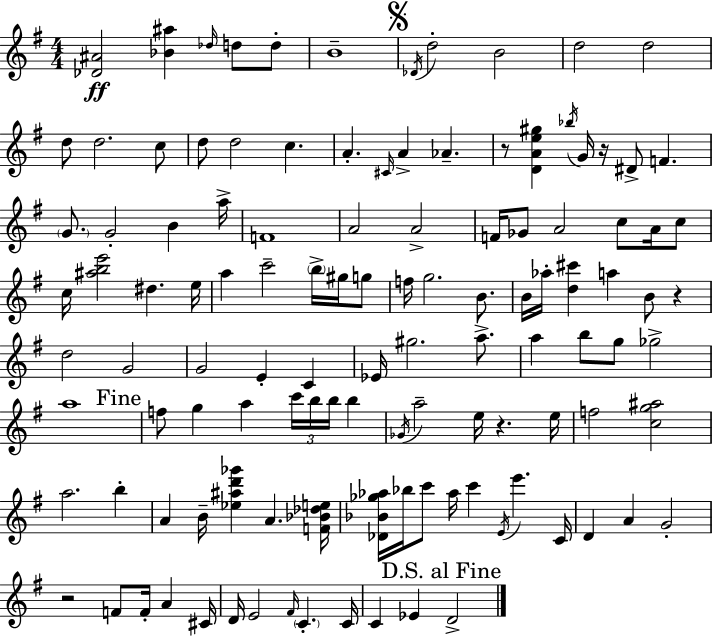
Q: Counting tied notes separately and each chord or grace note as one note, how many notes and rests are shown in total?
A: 117